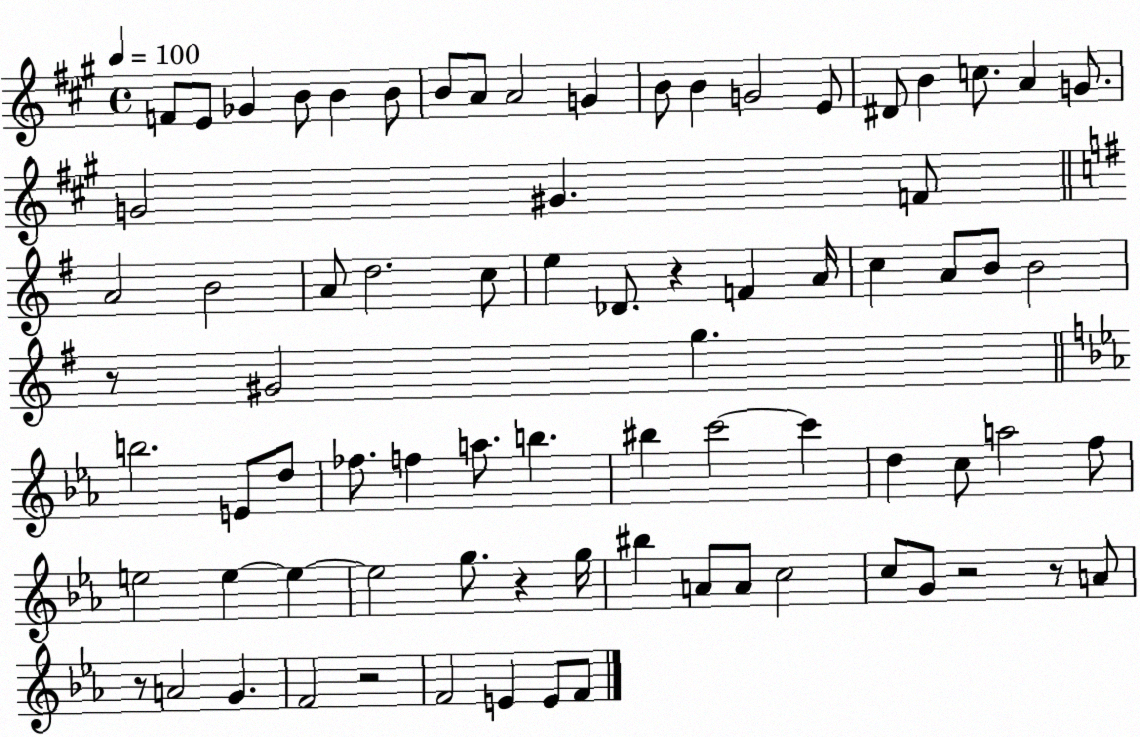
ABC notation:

X:1
T:
M:C
L:1/8
Q:1/4=100
K:A
=F E _G2 B B2 B | B A A4 =G2 | B B2 =G4 E | ^D B2 =c3/2 A2 =G3/2 |
=G4 ^G3 =F ||
K:Em
A4 B4 | A d6 c | e2 _D3/2 z2 =F2 A/2 | c2 A B B4 |
z ^G4 =g3 ||
K:Cm
=b6 =E d | _f3/2 =f2 =a3/2 =b3 | ^b2 c'4- c'2 | d2 c =a4 f |
=e4 =e2- =e2- | =e4 g3/2 z2 g/2 | ^b2 =A =A c4 | c G z4 z =A |
z =A4 G3 | F4 z4 | F4 =E2 =E F |]